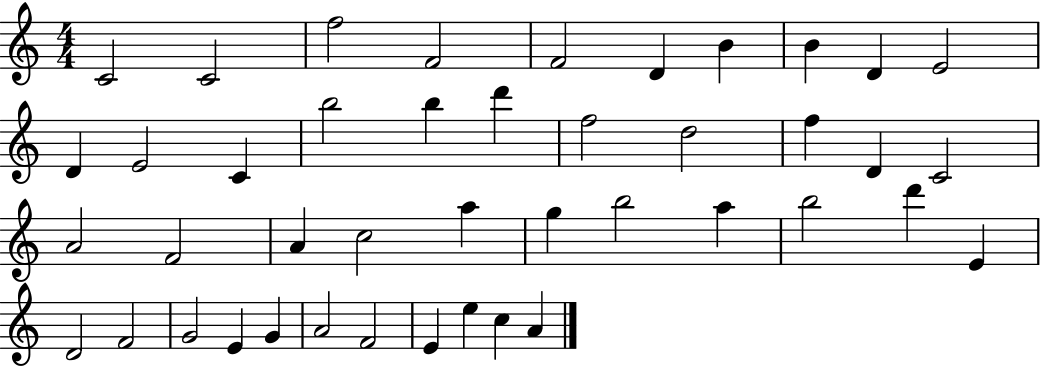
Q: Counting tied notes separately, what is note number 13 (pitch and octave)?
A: C4